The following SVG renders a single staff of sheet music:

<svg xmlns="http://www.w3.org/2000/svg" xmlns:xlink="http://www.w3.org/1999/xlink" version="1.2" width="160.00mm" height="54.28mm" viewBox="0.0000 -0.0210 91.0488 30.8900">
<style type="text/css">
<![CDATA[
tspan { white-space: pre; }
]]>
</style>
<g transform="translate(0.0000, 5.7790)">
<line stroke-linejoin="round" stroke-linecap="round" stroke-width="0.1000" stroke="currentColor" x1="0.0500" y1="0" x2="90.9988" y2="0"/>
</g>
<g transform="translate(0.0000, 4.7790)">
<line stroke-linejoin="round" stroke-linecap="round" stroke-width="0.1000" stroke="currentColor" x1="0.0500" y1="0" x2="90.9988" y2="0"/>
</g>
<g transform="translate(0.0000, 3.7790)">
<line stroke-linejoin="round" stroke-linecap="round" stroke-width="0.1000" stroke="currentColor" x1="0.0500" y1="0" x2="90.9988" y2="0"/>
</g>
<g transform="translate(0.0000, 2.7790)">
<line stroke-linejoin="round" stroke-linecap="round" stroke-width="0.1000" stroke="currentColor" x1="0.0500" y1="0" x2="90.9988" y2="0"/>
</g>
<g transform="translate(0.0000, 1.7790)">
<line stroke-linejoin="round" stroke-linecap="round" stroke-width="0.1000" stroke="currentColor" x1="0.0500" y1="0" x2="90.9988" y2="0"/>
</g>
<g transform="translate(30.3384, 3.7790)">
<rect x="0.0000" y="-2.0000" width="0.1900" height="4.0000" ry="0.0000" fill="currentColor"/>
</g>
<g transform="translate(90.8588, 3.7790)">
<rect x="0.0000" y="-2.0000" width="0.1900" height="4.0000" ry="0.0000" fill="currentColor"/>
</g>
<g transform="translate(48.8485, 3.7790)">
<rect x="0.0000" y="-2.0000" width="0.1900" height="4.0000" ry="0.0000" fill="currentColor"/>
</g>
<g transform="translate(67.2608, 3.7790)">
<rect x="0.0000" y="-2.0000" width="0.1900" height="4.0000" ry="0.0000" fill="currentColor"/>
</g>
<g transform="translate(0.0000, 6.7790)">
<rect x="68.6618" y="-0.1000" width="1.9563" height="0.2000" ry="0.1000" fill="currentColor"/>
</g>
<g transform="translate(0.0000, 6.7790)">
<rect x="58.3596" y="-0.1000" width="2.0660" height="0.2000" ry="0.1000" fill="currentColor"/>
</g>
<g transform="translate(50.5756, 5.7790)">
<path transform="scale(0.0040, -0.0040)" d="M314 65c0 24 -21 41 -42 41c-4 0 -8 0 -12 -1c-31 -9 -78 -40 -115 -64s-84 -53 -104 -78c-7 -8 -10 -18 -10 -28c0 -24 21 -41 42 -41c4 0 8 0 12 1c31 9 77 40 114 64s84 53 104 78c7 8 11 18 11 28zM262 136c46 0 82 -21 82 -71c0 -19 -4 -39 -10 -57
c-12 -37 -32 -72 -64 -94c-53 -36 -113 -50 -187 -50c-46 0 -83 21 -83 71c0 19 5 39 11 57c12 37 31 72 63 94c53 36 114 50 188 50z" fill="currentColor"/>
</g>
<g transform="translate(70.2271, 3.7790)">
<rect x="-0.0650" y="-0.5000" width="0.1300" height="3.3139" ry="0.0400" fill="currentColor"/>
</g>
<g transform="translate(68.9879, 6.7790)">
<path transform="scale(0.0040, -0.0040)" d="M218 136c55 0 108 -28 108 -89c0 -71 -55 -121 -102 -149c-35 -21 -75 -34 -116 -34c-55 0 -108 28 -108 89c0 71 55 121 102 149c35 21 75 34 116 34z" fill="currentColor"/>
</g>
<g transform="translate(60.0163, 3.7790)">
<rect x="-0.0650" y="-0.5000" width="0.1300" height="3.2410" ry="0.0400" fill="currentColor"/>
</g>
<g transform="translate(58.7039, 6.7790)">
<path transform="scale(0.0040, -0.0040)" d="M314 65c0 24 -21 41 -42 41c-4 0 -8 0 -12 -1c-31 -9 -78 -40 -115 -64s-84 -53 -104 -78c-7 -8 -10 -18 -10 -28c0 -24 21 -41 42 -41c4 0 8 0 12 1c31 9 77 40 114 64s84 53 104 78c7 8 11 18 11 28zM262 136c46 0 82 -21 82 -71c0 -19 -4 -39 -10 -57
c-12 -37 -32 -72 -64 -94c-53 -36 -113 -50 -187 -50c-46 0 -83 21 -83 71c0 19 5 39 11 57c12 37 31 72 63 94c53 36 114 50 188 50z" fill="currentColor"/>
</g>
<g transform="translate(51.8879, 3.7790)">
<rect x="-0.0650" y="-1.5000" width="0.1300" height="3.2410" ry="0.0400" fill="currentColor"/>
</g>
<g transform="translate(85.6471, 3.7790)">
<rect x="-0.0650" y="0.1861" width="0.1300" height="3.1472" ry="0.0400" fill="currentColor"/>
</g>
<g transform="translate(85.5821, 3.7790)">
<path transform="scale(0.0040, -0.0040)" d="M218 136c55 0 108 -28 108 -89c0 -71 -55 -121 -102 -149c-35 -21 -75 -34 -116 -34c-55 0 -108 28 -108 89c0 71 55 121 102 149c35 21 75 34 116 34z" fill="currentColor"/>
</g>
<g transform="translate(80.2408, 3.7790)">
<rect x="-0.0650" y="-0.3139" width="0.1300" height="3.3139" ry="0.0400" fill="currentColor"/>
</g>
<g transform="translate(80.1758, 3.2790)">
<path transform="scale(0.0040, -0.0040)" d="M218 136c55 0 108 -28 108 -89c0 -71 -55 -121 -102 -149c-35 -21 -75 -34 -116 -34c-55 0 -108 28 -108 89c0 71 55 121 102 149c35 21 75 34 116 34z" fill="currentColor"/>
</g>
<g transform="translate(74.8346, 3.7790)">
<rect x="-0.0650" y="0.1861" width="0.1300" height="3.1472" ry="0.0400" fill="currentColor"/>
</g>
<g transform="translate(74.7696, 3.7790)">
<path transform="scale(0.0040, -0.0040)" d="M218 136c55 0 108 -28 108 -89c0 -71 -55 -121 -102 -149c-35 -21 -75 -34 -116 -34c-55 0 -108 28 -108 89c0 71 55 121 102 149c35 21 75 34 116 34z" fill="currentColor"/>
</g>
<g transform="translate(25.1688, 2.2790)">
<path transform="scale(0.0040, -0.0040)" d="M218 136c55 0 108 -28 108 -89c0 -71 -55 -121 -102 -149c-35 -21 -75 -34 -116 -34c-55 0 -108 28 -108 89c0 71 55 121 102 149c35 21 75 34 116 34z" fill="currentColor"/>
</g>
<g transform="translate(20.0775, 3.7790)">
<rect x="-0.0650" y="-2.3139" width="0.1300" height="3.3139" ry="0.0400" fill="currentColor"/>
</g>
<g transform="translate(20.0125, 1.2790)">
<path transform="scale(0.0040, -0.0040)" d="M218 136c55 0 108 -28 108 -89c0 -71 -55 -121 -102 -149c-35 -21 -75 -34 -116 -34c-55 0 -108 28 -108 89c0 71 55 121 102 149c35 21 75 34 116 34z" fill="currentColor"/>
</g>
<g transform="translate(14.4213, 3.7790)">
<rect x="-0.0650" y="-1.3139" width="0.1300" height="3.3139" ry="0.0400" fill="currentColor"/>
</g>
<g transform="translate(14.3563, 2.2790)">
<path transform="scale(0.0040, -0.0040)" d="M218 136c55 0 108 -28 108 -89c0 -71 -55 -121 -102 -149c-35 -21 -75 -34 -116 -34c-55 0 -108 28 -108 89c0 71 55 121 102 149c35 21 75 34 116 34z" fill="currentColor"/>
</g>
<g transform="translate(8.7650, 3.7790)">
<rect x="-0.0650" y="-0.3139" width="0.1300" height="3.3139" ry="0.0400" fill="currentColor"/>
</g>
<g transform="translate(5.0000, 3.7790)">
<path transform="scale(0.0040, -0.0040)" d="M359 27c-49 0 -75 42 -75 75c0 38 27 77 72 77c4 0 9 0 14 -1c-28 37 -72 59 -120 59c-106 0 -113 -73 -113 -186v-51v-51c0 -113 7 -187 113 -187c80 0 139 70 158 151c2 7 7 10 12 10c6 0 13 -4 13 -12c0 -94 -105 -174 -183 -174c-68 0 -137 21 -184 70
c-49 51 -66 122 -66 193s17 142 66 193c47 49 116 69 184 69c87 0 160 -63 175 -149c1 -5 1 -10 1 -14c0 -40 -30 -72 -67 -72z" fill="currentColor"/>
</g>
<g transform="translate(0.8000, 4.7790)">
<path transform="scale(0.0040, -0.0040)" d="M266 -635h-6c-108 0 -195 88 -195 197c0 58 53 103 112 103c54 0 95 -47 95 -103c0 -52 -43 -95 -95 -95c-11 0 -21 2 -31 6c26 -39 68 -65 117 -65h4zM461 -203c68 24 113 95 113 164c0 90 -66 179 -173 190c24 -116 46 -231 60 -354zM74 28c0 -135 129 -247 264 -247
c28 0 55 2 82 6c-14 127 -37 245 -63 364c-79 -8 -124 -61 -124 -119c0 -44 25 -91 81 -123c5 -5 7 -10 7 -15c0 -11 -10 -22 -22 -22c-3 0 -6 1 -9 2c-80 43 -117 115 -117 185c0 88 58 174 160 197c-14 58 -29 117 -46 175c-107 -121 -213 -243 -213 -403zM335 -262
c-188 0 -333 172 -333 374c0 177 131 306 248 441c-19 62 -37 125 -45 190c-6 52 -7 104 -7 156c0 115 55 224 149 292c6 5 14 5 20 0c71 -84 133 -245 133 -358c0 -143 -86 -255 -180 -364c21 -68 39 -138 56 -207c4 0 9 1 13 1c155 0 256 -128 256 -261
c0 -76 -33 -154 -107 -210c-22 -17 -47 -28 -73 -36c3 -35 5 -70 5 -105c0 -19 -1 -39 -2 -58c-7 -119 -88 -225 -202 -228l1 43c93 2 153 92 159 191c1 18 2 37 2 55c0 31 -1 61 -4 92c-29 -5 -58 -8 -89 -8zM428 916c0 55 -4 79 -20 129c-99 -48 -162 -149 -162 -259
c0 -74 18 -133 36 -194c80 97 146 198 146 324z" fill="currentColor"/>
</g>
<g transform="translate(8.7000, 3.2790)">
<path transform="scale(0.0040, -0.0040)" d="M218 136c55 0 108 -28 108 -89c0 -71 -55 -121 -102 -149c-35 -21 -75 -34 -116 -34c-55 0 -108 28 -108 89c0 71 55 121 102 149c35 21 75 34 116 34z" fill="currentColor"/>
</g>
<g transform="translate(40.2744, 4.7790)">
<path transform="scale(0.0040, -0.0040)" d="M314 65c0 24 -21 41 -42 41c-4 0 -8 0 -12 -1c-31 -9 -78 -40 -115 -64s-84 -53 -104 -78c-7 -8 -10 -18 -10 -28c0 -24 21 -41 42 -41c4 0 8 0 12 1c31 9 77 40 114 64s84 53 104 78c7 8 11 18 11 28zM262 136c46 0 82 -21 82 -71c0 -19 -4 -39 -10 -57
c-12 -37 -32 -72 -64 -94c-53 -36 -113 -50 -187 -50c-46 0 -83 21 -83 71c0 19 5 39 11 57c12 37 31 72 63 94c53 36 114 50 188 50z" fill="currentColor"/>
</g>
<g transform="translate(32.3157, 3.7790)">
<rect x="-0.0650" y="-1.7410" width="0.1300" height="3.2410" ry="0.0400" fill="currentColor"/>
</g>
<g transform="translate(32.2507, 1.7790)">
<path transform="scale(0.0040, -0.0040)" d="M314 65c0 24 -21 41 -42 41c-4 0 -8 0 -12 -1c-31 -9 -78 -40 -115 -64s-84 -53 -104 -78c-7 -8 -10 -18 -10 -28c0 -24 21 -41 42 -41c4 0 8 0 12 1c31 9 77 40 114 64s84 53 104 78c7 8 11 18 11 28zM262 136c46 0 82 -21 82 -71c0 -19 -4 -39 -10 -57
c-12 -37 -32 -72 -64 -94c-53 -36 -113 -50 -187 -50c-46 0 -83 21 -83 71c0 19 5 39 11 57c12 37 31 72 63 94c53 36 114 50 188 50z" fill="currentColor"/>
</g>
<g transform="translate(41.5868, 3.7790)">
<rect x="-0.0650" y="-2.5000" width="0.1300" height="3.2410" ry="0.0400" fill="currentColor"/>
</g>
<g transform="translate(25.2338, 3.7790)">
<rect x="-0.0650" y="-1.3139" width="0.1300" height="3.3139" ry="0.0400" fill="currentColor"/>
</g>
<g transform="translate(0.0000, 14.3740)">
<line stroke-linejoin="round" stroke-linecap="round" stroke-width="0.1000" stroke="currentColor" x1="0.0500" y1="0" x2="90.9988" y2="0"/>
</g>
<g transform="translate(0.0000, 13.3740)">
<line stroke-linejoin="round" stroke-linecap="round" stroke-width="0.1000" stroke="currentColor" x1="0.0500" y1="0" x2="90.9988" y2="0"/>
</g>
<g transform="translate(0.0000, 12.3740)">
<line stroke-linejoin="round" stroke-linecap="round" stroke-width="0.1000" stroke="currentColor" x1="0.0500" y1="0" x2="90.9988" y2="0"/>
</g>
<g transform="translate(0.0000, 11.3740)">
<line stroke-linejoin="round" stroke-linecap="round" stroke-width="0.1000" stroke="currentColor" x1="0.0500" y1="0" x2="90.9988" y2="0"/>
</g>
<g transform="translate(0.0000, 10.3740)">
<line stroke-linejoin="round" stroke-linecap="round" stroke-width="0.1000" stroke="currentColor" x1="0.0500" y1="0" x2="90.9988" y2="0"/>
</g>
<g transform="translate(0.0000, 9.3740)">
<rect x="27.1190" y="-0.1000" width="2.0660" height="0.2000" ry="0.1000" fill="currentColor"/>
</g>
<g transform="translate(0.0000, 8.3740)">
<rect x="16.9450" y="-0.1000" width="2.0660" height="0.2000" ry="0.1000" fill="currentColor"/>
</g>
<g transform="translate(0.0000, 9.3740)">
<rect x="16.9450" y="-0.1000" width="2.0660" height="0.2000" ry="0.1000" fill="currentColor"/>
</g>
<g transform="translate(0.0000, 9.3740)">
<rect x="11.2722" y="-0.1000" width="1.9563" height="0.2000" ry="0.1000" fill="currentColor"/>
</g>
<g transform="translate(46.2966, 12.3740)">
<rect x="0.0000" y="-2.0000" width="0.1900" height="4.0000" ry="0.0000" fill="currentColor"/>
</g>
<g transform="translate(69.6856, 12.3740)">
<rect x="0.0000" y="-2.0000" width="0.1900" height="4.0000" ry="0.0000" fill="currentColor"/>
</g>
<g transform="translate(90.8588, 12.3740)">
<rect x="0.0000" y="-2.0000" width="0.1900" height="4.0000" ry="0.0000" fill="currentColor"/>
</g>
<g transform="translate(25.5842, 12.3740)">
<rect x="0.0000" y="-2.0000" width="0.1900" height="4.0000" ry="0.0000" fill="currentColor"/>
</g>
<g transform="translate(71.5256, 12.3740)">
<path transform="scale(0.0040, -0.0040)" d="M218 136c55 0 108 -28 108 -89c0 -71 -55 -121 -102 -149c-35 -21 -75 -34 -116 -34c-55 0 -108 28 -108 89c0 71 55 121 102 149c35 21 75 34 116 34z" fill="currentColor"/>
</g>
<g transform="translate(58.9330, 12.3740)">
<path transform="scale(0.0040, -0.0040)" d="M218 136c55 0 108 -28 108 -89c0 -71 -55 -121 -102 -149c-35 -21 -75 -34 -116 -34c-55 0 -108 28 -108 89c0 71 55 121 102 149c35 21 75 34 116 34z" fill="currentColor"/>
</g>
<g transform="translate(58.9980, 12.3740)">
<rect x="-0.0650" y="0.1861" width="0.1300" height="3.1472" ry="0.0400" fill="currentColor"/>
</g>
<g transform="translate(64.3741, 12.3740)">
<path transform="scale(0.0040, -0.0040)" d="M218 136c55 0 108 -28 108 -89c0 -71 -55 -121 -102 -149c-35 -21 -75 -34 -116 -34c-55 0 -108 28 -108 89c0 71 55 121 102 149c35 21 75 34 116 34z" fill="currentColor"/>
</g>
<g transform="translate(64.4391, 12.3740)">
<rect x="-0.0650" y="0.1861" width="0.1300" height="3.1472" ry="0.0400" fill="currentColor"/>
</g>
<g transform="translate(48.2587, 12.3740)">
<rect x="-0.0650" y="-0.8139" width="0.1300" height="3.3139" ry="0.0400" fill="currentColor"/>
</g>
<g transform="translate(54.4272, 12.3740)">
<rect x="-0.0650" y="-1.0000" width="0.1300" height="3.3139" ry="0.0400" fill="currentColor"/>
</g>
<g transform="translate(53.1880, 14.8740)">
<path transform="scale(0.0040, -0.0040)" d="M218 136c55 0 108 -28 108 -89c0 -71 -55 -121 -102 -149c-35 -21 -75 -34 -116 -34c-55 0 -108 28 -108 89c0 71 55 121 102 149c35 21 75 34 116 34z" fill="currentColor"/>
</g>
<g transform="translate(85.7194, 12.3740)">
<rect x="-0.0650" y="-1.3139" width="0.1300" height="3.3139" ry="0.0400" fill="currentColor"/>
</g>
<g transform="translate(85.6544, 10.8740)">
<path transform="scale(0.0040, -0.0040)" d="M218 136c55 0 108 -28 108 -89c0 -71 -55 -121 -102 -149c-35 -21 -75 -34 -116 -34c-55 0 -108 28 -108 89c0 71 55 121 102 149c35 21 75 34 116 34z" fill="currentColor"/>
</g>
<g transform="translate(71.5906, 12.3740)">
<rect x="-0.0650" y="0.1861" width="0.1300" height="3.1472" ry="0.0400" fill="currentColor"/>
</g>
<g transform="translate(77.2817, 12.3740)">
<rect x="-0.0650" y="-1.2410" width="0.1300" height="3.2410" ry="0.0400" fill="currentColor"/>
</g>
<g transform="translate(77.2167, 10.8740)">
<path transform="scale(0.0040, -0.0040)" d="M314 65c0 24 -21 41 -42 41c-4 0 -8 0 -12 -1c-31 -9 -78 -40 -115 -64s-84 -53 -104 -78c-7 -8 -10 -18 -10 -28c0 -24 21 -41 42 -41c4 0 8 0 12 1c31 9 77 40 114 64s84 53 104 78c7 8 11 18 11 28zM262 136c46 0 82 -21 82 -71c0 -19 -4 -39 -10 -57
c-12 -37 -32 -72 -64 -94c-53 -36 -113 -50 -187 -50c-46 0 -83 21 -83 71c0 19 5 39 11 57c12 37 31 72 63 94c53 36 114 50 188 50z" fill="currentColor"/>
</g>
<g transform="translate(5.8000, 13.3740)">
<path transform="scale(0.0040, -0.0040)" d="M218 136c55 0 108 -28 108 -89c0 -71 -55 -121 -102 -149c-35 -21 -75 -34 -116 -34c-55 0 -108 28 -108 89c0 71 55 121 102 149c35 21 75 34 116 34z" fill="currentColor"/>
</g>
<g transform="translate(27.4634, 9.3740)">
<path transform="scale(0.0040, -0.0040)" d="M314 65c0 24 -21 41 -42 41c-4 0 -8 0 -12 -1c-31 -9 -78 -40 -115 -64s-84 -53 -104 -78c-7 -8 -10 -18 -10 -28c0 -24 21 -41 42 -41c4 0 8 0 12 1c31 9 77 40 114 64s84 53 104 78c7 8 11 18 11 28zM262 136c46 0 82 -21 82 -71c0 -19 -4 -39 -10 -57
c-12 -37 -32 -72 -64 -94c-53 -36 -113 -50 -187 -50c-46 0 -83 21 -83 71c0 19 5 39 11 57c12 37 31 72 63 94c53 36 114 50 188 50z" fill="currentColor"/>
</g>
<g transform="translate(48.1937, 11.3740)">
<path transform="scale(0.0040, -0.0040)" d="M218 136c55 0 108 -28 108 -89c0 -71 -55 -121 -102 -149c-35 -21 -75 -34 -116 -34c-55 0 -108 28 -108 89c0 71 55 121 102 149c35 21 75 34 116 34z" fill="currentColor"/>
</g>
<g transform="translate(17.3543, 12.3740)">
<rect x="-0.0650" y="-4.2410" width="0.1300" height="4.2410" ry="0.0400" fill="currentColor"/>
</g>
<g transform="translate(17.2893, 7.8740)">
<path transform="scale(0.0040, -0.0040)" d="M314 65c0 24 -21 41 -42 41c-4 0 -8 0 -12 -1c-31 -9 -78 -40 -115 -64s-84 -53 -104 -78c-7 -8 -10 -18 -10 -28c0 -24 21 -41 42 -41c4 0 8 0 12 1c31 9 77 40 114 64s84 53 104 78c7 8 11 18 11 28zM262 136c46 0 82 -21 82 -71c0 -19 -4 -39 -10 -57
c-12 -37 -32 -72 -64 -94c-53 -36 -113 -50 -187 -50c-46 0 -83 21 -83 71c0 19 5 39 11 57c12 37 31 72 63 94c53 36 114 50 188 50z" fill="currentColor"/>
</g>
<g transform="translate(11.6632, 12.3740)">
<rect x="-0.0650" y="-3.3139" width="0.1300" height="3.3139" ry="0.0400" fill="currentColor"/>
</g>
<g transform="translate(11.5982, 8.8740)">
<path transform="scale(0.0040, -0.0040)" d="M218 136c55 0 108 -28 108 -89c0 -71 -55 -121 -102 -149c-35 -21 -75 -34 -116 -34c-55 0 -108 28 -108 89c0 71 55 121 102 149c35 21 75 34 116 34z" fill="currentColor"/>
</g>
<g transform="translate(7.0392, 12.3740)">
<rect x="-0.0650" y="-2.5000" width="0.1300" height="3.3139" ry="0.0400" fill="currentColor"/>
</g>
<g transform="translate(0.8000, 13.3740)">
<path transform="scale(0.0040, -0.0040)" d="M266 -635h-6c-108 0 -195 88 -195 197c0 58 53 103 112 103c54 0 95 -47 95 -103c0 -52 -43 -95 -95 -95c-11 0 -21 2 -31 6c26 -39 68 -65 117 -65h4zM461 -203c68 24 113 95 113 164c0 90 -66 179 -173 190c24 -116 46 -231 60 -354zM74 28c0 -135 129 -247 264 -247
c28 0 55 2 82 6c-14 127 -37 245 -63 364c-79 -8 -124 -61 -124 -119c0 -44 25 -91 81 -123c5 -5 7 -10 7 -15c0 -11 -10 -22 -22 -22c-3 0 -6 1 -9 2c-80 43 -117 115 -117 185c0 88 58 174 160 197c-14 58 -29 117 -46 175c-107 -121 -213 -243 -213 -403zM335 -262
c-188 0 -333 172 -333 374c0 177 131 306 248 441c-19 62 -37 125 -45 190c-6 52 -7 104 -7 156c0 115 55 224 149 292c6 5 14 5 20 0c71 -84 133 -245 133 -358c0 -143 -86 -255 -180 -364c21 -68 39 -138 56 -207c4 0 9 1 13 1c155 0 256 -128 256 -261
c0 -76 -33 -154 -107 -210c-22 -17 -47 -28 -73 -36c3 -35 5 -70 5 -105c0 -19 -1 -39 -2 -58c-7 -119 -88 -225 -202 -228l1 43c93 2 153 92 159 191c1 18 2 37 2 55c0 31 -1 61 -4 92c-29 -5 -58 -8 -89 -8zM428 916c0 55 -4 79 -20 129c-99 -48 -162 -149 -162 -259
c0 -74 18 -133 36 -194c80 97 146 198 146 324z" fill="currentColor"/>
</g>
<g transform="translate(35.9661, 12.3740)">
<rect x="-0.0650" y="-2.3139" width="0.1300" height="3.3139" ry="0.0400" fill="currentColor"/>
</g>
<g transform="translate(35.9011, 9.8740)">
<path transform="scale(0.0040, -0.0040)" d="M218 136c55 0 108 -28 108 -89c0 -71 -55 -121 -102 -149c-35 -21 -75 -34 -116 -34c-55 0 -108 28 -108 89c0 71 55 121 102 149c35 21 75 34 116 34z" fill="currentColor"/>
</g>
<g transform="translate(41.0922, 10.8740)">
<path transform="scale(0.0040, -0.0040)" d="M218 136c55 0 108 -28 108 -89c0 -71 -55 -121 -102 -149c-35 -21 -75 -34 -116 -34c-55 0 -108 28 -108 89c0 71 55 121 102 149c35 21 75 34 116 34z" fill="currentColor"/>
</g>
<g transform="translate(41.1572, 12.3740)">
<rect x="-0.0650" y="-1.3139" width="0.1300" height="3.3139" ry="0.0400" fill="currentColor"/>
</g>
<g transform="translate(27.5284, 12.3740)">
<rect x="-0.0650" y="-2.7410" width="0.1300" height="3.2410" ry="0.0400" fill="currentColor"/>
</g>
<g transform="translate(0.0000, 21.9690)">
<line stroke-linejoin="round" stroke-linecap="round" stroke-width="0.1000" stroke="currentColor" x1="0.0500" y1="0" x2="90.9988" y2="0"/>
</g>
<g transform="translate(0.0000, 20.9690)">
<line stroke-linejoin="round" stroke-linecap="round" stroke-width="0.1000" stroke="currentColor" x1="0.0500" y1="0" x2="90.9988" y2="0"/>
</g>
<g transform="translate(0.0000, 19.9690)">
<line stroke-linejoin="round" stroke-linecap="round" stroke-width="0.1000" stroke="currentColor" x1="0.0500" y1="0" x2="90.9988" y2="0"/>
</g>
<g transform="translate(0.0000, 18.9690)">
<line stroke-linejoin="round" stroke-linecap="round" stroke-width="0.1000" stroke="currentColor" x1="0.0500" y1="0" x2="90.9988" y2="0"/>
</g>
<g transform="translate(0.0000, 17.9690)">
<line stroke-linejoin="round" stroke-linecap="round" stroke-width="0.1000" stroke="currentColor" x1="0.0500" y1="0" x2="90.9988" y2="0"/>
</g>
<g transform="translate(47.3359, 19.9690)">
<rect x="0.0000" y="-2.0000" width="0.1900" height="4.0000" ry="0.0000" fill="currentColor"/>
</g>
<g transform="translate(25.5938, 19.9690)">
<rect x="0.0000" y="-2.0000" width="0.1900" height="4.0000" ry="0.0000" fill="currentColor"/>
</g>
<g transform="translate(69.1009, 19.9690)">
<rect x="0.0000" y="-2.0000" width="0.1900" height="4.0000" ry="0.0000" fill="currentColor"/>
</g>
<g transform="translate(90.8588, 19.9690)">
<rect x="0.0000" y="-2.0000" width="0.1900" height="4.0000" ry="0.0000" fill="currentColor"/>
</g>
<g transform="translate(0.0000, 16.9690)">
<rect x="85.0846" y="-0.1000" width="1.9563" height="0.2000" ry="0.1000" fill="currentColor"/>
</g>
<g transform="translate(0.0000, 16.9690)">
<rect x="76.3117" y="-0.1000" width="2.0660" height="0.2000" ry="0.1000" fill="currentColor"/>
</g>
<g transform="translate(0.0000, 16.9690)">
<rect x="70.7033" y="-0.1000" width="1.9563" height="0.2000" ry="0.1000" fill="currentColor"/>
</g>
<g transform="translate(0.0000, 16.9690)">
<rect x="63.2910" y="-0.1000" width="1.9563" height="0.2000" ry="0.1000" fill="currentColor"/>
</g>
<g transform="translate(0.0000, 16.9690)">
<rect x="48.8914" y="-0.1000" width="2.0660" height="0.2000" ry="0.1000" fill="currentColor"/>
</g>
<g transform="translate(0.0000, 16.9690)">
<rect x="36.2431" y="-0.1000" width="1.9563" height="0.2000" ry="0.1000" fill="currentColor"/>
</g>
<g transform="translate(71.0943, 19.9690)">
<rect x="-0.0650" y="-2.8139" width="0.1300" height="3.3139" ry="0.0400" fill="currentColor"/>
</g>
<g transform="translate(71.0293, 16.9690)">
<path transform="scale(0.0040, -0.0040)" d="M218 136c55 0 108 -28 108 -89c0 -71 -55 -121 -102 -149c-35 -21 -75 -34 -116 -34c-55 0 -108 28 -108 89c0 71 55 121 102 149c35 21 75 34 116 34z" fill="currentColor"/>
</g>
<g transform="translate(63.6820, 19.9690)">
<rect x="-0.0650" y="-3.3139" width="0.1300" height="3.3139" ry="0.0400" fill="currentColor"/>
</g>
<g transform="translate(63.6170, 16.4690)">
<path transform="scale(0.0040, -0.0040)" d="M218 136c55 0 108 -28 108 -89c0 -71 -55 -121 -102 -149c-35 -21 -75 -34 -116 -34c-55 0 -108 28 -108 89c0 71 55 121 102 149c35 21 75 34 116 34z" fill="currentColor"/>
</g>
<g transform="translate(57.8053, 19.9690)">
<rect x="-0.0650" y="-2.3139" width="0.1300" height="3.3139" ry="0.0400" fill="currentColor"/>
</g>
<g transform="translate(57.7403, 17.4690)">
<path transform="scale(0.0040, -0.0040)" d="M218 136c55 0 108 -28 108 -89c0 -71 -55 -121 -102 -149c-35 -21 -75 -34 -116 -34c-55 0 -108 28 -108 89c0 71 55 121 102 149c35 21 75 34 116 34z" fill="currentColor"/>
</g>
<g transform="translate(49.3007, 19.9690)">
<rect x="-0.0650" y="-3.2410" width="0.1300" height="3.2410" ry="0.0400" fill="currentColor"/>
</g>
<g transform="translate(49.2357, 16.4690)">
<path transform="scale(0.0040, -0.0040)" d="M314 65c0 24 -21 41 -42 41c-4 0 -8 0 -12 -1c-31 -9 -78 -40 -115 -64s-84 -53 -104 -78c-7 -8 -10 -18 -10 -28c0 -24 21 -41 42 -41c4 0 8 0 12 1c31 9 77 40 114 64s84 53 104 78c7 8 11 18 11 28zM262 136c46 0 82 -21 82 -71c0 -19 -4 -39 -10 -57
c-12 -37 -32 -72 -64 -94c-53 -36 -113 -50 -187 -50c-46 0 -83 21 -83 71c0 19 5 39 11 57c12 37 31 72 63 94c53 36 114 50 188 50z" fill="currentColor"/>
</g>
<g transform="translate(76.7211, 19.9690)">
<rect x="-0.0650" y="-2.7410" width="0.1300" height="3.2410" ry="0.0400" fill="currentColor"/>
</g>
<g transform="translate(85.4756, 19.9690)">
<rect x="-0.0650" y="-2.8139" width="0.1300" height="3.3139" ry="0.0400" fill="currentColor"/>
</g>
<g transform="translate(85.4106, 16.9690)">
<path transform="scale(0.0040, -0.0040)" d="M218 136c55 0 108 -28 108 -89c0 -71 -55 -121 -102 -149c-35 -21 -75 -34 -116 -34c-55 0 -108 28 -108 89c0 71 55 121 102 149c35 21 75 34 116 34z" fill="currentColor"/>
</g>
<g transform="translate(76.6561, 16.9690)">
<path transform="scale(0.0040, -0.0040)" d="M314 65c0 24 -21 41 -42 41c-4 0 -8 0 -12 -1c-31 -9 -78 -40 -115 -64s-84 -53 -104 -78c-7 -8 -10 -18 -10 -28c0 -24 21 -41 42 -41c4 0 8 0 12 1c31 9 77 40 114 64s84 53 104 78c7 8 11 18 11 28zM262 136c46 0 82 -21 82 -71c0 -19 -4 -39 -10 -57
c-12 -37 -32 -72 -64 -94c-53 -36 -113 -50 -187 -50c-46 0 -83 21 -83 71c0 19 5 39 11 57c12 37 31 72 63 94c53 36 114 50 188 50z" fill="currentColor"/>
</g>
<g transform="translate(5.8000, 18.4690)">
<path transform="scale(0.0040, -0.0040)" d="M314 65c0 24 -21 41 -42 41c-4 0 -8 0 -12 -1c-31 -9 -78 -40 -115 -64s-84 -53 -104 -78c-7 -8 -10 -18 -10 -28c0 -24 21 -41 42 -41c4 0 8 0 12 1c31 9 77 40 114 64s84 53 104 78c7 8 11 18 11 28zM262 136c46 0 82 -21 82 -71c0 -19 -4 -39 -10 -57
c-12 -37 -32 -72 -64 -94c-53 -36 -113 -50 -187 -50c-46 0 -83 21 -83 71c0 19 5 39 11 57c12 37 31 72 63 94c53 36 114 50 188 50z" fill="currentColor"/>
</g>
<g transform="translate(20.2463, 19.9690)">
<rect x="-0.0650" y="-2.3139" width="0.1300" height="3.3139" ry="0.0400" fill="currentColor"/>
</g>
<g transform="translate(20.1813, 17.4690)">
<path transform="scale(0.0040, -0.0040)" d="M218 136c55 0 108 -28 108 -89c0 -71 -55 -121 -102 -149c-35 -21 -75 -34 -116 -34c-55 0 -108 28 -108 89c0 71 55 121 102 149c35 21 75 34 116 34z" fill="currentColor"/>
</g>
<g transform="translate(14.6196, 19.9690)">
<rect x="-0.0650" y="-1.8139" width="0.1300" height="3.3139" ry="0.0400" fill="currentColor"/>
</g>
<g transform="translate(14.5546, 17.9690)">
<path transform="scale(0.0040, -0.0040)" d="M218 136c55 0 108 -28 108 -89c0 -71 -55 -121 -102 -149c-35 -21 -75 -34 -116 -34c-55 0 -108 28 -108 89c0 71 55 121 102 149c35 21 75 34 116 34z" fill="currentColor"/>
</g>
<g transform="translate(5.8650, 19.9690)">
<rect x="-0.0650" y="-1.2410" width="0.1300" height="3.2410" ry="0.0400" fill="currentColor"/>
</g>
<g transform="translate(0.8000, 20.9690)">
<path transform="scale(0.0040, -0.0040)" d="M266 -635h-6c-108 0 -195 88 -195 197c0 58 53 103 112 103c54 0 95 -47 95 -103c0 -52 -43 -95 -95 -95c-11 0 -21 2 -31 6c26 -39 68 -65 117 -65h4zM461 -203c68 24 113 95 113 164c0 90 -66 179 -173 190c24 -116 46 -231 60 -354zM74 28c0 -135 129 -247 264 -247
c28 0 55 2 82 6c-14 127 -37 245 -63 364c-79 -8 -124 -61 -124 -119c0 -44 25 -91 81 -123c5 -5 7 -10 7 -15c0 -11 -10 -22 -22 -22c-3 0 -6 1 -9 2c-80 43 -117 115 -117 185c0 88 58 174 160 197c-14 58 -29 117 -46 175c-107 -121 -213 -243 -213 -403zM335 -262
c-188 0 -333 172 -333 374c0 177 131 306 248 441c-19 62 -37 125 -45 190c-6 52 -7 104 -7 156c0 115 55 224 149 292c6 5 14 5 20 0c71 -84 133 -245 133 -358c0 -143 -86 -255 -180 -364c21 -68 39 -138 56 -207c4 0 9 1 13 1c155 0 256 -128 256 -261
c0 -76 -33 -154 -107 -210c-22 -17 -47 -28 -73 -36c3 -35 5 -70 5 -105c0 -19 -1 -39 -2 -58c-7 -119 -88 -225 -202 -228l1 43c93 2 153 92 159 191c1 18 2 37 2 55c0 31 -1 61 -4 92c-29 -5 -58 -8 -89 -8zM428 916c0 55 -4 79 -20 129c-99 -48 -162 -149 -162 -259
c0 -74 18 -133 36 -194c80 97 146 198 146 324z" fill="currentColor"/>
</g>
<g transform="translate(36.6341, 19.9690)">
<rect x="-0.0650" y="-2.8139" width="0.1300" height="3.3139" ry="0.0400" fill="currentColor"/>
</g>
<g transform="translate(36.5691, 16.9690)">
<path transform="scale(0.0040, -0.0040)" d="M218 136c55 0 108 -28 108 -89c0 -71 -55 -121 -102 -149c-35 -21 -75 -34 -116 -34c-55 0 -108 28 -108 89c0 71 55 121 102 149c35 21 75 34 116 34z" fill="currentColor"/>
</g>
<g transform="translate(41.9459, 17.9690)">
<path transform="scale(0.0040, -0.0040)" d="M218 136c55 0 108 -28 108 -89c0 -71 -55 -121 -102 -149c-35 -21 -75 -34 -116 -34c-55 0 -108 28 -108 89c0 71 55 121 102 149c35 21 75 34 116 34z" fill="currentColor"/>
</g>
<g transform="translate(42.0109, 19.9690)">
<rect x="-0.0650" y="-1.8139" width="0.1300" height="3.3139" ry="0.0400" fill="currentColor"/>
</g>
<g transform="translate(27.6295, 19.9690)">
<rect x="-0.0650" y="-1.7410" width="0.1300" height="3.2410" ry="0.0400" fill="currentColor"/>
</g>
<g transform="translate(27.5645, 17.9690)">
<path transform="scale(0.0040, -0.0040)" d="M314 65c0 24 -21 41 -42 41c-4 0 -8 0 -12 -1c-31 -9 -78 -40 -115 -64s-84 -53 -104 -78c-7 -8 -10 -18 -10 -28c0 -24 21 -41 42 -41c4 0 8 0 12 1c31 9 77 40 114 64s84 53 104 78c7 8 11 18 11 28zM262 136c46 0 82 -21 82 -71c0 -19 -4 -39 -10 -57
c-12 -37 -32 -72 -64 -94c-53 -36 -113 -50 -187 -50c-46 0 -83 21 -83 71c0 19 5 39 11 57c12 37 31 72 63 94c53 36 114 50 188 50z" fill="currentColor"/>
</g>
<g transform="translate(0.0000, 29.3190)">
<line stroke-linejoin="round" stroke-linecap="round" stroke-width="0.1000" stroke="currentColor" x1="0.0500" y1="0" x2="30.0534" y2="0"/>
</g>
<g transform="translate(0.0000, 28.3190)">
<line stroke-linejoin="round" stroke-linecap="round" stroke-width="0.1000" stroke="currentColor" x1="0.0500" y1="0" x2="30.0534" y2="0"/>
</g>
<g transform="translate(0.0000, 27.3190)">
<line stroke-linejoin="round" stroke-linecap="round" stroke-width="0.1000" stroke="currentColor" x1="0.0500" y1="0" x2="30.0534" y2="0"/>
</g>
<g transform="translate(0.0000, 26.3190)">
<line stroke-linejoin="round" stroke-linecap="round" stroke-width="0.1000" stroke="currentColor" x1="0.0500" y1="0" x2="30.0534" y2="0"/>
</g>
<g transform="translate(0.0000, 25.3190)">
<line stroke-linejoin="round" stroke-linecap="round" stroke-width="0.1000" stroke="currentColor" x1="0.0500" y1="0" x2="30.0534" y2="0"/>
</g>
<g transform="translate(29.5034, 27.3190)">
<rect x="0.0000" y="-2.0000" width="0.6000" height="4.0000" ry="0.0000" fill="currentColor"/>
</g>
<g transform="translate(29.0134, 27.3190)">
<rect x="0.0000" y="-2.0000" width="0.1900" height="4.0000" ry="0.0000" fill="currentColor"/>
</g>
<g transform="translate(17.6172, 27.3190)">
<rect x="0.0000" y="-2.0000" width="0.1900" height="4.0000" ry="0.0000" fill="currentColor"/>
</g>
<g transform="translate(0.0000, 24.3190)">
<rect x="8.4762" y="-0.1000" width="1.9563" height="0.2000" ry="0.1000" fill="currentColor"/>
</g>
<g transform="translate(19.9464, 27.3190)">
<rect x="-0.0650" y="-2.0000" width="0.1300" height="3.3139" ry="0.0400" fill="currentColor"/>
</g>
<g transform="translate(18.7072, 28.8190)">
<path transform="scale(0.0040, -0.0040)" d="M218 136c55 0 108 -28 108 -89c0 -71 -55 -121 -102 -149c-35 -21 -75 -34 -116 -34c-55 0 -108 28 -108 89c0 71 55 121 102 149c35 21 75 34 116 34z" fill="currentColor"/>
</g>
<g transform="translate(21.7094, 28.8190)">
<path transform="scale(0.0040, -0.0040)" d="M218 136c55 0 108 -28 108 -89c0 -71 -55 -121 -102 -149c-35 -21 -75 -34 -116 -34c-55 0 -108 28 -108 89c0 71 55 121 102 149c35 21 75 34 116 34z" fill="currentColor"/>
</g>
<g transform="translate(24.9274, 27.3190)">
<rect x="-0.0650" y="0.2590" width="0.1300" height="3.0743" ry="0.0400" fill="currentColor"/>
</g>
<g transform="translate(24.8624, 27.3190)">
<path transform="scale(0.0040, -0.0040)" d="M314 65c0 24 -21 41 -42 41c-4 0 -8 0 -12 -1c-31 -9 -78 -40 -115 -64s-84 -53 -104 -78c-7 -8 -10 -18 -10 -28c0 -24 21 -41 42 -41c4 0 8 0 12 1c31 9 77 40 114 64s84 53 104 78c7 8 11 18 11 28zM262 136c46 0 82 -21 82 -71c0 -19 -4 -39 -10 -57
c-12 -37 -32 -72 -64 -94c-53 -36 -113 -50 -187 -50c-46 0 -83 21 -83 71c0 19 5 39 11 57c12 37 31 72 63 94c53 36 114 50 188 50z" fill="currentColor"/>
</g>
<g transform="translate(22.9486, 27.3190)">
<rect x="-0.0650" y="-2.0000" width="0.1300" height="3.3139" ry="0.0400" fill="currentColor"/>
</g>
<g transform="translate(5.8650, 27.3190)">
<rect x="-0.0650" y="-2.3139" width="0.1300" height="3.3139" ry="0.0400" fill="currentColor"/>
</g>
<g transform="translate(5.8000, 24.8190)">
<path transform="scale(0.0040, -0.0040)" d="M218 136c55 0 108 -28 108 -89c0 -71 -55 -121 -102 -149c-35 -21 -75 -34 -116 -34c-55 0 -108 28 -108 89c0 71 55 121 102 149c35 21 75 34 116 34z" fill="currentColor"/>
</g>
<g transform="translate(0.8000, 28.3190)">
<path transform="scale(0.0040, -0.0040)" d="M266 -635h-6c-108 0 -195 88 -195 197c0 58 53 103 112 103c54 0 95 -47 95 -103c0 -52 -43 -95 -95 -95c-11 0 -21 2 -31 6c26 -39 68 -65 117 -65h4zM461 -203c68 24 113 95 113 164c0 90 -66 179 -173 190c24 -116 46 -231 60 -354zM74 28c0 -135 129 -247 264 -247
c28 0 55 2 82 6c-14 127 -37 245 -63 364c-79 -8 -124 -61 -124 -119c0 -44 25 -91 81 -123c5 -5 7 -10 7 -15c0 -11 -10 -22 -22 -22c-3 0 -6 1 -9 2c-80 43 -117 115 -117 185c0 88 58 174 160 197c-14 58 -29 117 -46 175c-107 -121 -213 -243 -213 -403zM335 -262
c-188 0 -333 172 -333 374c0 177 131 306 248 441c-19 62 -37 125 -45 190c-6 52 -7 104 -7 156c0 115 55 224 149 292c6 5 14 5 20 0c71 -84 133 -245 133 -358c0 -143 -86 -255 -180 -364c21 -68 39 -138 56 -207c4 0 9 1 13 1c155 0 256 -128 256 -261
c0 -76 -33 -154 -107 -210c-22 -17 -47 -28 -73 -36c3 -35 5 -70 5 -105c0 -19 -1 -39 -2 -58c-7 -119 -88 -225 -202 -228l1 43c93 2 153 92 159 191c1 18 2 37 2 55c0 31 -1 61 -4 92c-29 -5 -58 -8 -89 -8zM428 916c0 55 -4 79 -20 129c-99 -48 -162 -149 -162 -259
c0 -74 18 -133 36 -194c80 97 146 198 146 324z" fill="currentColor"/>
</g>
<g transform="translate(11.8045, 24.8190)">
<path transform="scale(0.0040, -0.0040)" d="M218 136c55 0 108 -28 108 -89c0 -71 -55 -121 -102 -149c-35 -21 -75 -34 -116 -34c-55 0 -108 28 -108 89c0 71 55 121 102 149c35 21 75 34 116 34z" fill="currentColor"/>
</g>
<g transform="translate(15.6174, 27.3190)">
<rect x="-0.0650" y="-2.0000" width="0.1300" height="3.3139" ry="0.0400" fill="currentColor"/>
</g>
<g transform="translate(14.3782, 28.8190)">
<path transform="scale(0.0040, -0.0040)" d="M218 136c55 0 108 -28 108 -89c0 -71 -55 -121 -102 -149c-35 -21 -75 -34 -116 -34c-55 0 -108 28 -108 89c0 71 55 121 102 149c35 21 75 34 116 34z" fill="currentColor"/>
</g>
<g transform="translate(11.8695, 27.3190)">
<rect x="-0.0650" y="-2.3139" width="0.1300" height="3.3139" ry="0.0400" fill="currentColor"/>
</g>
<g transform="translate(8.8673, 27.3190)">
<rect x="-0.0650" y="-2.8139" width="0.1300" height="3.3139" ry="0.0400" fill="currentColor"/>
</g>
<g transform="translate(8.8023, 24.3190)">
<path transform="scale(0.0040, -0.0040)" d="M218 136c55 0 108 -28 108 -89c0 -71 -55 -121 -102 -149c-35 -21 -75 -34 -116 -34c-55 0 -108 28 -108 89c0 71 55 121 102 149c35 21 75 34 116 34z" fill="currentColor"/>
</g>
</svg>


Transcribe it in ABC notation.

X:1
T:
M:C
L:1/8
K:C
c2 e2 g2 e2 | f4 G4 | E4 C4 | C2 B2 c2 B2 |
G2 b2 d'4 | a4 g2 e2 | d2 D2 B2 B2 | B2 e4 e2 |
e4 f2 g2 | f4 a2 f2 | b4 g2 b2 | a2 a4 a2 |
g2 a2 g2 F2 | F2 F2 B4 |]